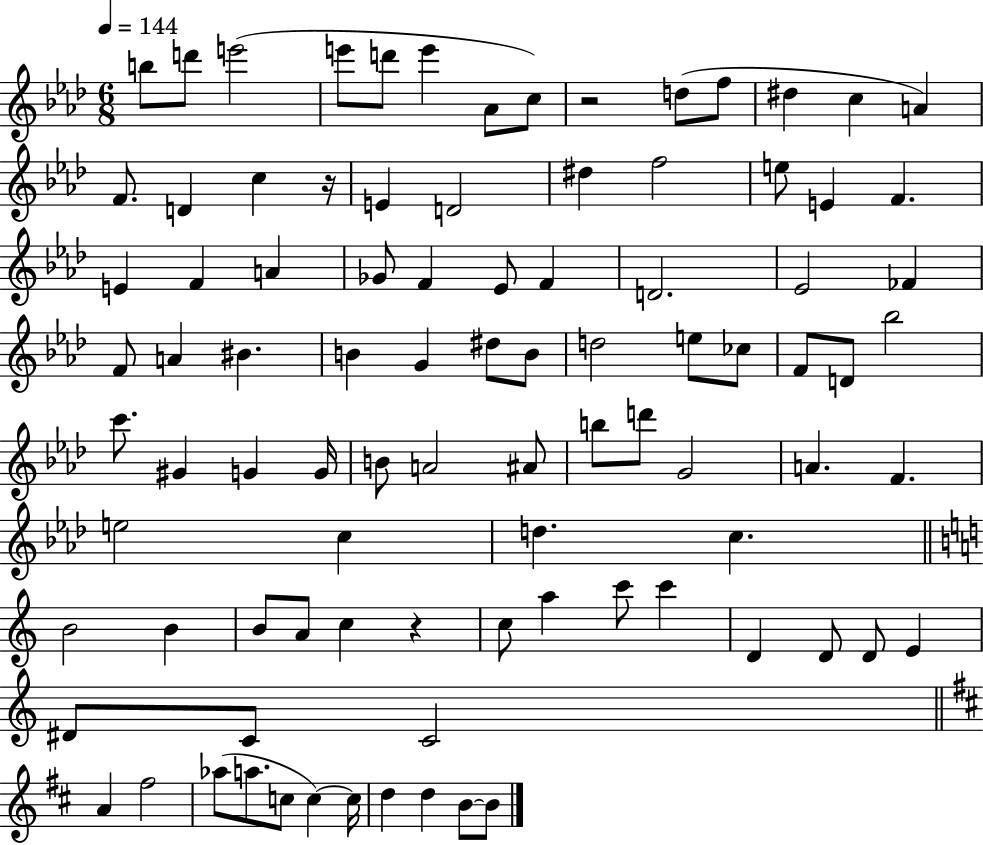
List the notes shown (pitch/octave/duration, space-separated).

B5/e D6/e E6/h E6/e D6/e E6/q Ab4/e C5/e R/h D5/e F5/e D#5/q C5/q A4/q F4/e. D4/q C5/q R/s E4/q D4/h D#5/q F5/h E5/e E4/q F4/q. E4/q F4/q A4/q Gb4/e F4/q Eb4/e F4/q D4/h. Eb4/h Fb4/q F4/e A4/q B#4/q. B4/q G4/q D#5/e B4/e D5/h E5/e Cb5/e F4/e D4/e Bb5/h C6/e. G#4/q G4/q G4/s B4/e A4/h A#4/e B5/e D6/e G4/h A4/q. F4/q. E5/h C5/q D5/q. C5/q. B4/h B4/q B4/e A4/e C5/q R/q C5/e A5/q C6/e C6/q D4/q D4/e D4/e E4/q D#4/e C4/e C4/h A4/q F#5/h Ab5/e A5/e. C5/e C5/q C5/s D5/q D5/q B4/e B4/e